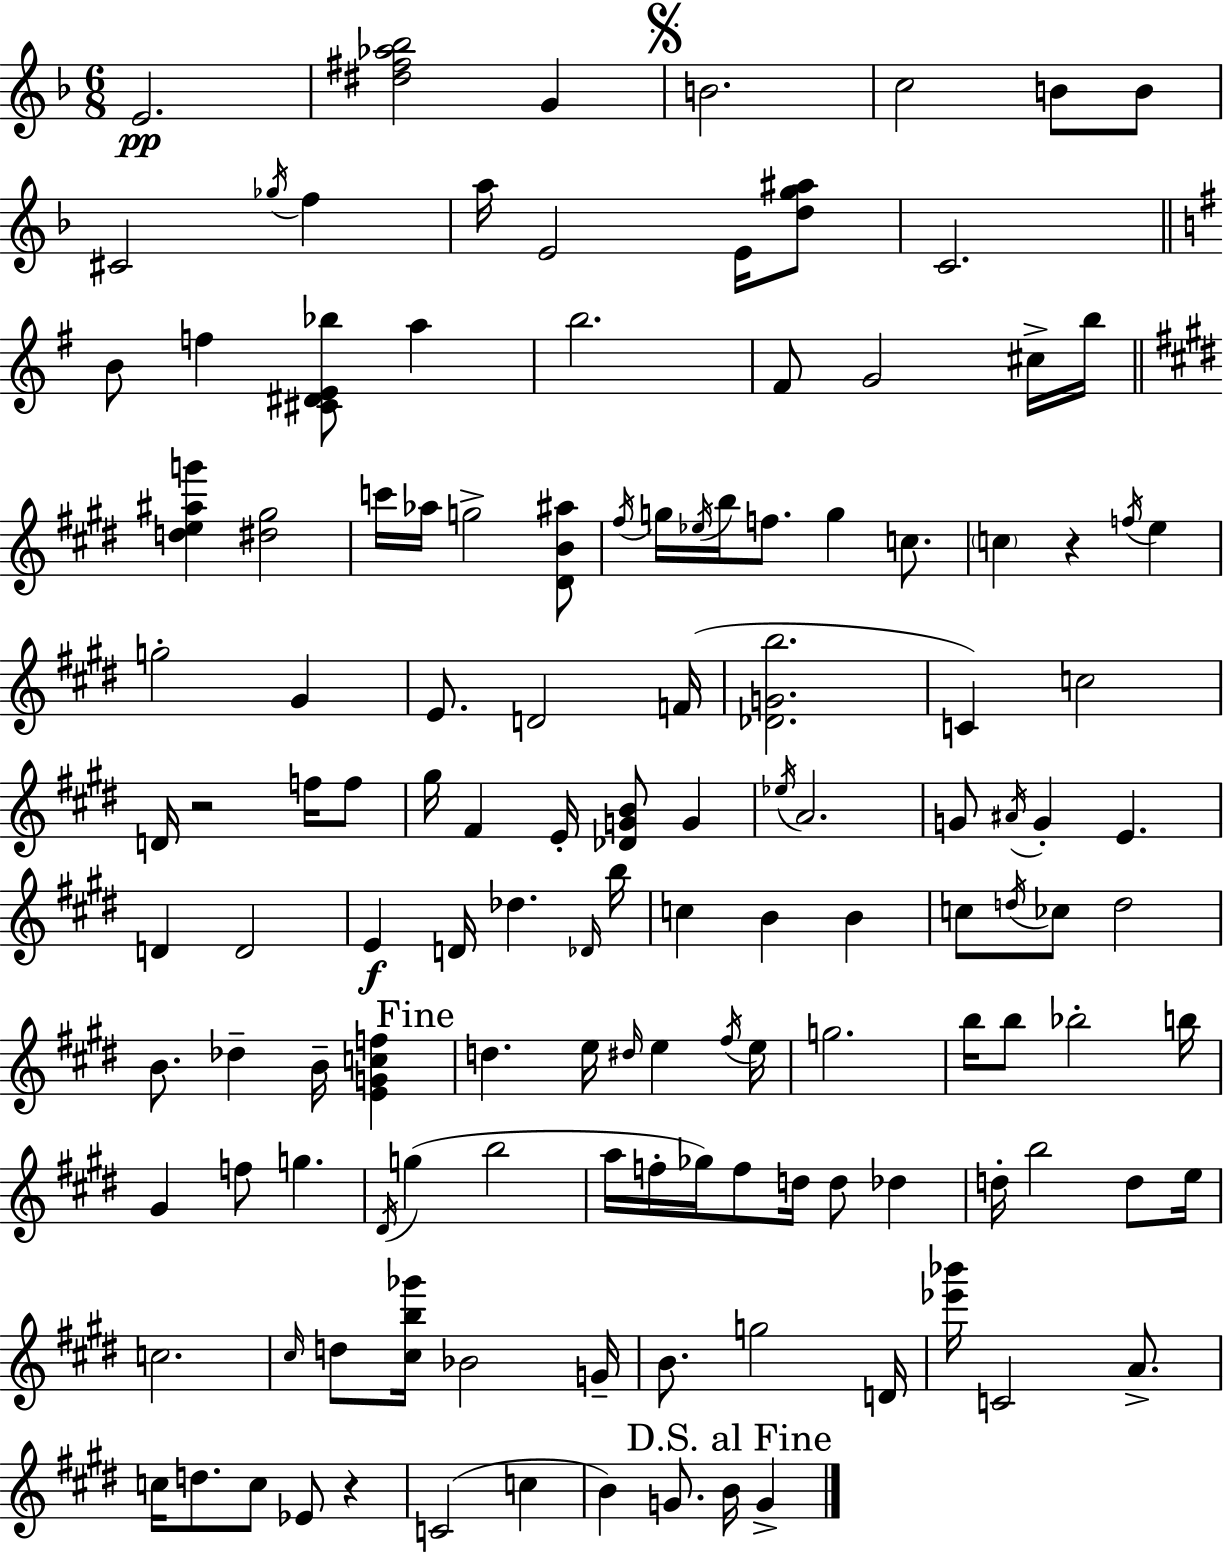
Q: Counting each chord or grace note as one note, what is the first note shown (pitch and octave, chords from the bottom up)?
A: E4